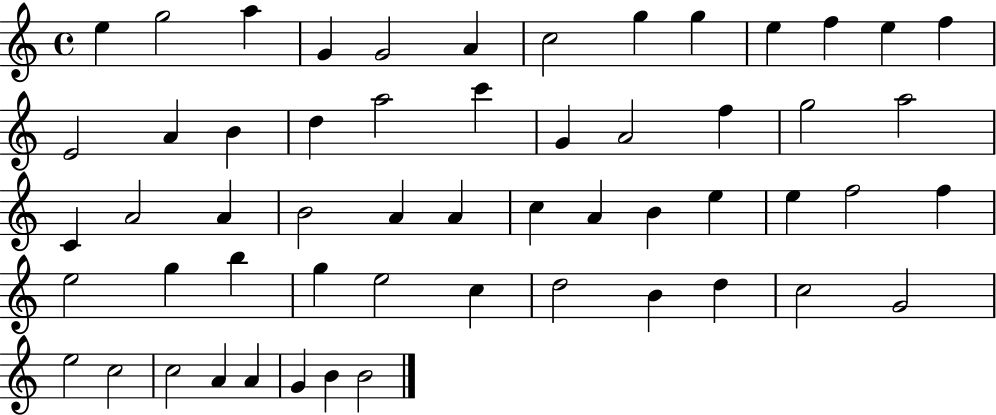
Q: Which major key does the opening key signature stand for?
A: C major